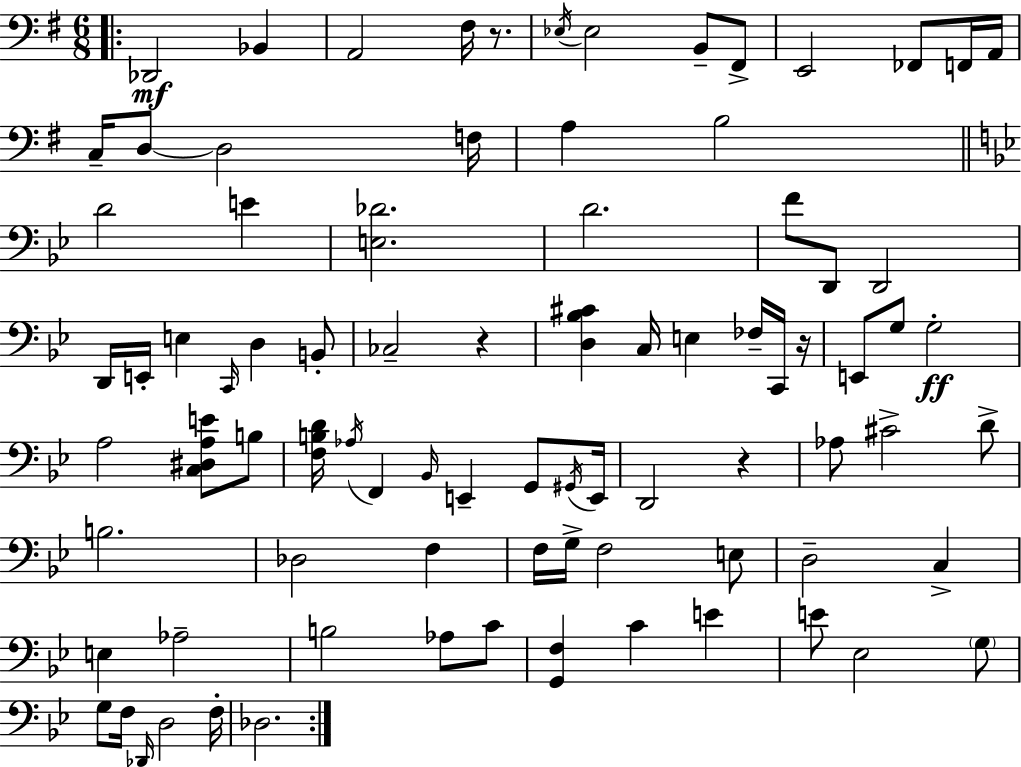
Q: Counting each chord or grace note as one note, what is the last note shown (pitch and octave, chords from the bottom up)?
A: Db3